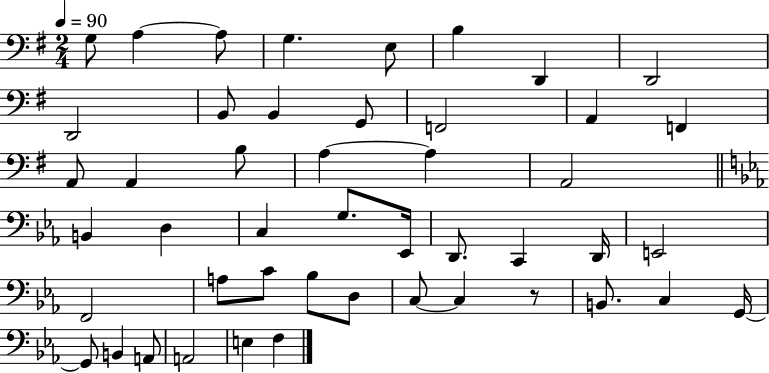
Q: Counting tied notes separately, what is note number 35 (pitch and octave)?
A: D3